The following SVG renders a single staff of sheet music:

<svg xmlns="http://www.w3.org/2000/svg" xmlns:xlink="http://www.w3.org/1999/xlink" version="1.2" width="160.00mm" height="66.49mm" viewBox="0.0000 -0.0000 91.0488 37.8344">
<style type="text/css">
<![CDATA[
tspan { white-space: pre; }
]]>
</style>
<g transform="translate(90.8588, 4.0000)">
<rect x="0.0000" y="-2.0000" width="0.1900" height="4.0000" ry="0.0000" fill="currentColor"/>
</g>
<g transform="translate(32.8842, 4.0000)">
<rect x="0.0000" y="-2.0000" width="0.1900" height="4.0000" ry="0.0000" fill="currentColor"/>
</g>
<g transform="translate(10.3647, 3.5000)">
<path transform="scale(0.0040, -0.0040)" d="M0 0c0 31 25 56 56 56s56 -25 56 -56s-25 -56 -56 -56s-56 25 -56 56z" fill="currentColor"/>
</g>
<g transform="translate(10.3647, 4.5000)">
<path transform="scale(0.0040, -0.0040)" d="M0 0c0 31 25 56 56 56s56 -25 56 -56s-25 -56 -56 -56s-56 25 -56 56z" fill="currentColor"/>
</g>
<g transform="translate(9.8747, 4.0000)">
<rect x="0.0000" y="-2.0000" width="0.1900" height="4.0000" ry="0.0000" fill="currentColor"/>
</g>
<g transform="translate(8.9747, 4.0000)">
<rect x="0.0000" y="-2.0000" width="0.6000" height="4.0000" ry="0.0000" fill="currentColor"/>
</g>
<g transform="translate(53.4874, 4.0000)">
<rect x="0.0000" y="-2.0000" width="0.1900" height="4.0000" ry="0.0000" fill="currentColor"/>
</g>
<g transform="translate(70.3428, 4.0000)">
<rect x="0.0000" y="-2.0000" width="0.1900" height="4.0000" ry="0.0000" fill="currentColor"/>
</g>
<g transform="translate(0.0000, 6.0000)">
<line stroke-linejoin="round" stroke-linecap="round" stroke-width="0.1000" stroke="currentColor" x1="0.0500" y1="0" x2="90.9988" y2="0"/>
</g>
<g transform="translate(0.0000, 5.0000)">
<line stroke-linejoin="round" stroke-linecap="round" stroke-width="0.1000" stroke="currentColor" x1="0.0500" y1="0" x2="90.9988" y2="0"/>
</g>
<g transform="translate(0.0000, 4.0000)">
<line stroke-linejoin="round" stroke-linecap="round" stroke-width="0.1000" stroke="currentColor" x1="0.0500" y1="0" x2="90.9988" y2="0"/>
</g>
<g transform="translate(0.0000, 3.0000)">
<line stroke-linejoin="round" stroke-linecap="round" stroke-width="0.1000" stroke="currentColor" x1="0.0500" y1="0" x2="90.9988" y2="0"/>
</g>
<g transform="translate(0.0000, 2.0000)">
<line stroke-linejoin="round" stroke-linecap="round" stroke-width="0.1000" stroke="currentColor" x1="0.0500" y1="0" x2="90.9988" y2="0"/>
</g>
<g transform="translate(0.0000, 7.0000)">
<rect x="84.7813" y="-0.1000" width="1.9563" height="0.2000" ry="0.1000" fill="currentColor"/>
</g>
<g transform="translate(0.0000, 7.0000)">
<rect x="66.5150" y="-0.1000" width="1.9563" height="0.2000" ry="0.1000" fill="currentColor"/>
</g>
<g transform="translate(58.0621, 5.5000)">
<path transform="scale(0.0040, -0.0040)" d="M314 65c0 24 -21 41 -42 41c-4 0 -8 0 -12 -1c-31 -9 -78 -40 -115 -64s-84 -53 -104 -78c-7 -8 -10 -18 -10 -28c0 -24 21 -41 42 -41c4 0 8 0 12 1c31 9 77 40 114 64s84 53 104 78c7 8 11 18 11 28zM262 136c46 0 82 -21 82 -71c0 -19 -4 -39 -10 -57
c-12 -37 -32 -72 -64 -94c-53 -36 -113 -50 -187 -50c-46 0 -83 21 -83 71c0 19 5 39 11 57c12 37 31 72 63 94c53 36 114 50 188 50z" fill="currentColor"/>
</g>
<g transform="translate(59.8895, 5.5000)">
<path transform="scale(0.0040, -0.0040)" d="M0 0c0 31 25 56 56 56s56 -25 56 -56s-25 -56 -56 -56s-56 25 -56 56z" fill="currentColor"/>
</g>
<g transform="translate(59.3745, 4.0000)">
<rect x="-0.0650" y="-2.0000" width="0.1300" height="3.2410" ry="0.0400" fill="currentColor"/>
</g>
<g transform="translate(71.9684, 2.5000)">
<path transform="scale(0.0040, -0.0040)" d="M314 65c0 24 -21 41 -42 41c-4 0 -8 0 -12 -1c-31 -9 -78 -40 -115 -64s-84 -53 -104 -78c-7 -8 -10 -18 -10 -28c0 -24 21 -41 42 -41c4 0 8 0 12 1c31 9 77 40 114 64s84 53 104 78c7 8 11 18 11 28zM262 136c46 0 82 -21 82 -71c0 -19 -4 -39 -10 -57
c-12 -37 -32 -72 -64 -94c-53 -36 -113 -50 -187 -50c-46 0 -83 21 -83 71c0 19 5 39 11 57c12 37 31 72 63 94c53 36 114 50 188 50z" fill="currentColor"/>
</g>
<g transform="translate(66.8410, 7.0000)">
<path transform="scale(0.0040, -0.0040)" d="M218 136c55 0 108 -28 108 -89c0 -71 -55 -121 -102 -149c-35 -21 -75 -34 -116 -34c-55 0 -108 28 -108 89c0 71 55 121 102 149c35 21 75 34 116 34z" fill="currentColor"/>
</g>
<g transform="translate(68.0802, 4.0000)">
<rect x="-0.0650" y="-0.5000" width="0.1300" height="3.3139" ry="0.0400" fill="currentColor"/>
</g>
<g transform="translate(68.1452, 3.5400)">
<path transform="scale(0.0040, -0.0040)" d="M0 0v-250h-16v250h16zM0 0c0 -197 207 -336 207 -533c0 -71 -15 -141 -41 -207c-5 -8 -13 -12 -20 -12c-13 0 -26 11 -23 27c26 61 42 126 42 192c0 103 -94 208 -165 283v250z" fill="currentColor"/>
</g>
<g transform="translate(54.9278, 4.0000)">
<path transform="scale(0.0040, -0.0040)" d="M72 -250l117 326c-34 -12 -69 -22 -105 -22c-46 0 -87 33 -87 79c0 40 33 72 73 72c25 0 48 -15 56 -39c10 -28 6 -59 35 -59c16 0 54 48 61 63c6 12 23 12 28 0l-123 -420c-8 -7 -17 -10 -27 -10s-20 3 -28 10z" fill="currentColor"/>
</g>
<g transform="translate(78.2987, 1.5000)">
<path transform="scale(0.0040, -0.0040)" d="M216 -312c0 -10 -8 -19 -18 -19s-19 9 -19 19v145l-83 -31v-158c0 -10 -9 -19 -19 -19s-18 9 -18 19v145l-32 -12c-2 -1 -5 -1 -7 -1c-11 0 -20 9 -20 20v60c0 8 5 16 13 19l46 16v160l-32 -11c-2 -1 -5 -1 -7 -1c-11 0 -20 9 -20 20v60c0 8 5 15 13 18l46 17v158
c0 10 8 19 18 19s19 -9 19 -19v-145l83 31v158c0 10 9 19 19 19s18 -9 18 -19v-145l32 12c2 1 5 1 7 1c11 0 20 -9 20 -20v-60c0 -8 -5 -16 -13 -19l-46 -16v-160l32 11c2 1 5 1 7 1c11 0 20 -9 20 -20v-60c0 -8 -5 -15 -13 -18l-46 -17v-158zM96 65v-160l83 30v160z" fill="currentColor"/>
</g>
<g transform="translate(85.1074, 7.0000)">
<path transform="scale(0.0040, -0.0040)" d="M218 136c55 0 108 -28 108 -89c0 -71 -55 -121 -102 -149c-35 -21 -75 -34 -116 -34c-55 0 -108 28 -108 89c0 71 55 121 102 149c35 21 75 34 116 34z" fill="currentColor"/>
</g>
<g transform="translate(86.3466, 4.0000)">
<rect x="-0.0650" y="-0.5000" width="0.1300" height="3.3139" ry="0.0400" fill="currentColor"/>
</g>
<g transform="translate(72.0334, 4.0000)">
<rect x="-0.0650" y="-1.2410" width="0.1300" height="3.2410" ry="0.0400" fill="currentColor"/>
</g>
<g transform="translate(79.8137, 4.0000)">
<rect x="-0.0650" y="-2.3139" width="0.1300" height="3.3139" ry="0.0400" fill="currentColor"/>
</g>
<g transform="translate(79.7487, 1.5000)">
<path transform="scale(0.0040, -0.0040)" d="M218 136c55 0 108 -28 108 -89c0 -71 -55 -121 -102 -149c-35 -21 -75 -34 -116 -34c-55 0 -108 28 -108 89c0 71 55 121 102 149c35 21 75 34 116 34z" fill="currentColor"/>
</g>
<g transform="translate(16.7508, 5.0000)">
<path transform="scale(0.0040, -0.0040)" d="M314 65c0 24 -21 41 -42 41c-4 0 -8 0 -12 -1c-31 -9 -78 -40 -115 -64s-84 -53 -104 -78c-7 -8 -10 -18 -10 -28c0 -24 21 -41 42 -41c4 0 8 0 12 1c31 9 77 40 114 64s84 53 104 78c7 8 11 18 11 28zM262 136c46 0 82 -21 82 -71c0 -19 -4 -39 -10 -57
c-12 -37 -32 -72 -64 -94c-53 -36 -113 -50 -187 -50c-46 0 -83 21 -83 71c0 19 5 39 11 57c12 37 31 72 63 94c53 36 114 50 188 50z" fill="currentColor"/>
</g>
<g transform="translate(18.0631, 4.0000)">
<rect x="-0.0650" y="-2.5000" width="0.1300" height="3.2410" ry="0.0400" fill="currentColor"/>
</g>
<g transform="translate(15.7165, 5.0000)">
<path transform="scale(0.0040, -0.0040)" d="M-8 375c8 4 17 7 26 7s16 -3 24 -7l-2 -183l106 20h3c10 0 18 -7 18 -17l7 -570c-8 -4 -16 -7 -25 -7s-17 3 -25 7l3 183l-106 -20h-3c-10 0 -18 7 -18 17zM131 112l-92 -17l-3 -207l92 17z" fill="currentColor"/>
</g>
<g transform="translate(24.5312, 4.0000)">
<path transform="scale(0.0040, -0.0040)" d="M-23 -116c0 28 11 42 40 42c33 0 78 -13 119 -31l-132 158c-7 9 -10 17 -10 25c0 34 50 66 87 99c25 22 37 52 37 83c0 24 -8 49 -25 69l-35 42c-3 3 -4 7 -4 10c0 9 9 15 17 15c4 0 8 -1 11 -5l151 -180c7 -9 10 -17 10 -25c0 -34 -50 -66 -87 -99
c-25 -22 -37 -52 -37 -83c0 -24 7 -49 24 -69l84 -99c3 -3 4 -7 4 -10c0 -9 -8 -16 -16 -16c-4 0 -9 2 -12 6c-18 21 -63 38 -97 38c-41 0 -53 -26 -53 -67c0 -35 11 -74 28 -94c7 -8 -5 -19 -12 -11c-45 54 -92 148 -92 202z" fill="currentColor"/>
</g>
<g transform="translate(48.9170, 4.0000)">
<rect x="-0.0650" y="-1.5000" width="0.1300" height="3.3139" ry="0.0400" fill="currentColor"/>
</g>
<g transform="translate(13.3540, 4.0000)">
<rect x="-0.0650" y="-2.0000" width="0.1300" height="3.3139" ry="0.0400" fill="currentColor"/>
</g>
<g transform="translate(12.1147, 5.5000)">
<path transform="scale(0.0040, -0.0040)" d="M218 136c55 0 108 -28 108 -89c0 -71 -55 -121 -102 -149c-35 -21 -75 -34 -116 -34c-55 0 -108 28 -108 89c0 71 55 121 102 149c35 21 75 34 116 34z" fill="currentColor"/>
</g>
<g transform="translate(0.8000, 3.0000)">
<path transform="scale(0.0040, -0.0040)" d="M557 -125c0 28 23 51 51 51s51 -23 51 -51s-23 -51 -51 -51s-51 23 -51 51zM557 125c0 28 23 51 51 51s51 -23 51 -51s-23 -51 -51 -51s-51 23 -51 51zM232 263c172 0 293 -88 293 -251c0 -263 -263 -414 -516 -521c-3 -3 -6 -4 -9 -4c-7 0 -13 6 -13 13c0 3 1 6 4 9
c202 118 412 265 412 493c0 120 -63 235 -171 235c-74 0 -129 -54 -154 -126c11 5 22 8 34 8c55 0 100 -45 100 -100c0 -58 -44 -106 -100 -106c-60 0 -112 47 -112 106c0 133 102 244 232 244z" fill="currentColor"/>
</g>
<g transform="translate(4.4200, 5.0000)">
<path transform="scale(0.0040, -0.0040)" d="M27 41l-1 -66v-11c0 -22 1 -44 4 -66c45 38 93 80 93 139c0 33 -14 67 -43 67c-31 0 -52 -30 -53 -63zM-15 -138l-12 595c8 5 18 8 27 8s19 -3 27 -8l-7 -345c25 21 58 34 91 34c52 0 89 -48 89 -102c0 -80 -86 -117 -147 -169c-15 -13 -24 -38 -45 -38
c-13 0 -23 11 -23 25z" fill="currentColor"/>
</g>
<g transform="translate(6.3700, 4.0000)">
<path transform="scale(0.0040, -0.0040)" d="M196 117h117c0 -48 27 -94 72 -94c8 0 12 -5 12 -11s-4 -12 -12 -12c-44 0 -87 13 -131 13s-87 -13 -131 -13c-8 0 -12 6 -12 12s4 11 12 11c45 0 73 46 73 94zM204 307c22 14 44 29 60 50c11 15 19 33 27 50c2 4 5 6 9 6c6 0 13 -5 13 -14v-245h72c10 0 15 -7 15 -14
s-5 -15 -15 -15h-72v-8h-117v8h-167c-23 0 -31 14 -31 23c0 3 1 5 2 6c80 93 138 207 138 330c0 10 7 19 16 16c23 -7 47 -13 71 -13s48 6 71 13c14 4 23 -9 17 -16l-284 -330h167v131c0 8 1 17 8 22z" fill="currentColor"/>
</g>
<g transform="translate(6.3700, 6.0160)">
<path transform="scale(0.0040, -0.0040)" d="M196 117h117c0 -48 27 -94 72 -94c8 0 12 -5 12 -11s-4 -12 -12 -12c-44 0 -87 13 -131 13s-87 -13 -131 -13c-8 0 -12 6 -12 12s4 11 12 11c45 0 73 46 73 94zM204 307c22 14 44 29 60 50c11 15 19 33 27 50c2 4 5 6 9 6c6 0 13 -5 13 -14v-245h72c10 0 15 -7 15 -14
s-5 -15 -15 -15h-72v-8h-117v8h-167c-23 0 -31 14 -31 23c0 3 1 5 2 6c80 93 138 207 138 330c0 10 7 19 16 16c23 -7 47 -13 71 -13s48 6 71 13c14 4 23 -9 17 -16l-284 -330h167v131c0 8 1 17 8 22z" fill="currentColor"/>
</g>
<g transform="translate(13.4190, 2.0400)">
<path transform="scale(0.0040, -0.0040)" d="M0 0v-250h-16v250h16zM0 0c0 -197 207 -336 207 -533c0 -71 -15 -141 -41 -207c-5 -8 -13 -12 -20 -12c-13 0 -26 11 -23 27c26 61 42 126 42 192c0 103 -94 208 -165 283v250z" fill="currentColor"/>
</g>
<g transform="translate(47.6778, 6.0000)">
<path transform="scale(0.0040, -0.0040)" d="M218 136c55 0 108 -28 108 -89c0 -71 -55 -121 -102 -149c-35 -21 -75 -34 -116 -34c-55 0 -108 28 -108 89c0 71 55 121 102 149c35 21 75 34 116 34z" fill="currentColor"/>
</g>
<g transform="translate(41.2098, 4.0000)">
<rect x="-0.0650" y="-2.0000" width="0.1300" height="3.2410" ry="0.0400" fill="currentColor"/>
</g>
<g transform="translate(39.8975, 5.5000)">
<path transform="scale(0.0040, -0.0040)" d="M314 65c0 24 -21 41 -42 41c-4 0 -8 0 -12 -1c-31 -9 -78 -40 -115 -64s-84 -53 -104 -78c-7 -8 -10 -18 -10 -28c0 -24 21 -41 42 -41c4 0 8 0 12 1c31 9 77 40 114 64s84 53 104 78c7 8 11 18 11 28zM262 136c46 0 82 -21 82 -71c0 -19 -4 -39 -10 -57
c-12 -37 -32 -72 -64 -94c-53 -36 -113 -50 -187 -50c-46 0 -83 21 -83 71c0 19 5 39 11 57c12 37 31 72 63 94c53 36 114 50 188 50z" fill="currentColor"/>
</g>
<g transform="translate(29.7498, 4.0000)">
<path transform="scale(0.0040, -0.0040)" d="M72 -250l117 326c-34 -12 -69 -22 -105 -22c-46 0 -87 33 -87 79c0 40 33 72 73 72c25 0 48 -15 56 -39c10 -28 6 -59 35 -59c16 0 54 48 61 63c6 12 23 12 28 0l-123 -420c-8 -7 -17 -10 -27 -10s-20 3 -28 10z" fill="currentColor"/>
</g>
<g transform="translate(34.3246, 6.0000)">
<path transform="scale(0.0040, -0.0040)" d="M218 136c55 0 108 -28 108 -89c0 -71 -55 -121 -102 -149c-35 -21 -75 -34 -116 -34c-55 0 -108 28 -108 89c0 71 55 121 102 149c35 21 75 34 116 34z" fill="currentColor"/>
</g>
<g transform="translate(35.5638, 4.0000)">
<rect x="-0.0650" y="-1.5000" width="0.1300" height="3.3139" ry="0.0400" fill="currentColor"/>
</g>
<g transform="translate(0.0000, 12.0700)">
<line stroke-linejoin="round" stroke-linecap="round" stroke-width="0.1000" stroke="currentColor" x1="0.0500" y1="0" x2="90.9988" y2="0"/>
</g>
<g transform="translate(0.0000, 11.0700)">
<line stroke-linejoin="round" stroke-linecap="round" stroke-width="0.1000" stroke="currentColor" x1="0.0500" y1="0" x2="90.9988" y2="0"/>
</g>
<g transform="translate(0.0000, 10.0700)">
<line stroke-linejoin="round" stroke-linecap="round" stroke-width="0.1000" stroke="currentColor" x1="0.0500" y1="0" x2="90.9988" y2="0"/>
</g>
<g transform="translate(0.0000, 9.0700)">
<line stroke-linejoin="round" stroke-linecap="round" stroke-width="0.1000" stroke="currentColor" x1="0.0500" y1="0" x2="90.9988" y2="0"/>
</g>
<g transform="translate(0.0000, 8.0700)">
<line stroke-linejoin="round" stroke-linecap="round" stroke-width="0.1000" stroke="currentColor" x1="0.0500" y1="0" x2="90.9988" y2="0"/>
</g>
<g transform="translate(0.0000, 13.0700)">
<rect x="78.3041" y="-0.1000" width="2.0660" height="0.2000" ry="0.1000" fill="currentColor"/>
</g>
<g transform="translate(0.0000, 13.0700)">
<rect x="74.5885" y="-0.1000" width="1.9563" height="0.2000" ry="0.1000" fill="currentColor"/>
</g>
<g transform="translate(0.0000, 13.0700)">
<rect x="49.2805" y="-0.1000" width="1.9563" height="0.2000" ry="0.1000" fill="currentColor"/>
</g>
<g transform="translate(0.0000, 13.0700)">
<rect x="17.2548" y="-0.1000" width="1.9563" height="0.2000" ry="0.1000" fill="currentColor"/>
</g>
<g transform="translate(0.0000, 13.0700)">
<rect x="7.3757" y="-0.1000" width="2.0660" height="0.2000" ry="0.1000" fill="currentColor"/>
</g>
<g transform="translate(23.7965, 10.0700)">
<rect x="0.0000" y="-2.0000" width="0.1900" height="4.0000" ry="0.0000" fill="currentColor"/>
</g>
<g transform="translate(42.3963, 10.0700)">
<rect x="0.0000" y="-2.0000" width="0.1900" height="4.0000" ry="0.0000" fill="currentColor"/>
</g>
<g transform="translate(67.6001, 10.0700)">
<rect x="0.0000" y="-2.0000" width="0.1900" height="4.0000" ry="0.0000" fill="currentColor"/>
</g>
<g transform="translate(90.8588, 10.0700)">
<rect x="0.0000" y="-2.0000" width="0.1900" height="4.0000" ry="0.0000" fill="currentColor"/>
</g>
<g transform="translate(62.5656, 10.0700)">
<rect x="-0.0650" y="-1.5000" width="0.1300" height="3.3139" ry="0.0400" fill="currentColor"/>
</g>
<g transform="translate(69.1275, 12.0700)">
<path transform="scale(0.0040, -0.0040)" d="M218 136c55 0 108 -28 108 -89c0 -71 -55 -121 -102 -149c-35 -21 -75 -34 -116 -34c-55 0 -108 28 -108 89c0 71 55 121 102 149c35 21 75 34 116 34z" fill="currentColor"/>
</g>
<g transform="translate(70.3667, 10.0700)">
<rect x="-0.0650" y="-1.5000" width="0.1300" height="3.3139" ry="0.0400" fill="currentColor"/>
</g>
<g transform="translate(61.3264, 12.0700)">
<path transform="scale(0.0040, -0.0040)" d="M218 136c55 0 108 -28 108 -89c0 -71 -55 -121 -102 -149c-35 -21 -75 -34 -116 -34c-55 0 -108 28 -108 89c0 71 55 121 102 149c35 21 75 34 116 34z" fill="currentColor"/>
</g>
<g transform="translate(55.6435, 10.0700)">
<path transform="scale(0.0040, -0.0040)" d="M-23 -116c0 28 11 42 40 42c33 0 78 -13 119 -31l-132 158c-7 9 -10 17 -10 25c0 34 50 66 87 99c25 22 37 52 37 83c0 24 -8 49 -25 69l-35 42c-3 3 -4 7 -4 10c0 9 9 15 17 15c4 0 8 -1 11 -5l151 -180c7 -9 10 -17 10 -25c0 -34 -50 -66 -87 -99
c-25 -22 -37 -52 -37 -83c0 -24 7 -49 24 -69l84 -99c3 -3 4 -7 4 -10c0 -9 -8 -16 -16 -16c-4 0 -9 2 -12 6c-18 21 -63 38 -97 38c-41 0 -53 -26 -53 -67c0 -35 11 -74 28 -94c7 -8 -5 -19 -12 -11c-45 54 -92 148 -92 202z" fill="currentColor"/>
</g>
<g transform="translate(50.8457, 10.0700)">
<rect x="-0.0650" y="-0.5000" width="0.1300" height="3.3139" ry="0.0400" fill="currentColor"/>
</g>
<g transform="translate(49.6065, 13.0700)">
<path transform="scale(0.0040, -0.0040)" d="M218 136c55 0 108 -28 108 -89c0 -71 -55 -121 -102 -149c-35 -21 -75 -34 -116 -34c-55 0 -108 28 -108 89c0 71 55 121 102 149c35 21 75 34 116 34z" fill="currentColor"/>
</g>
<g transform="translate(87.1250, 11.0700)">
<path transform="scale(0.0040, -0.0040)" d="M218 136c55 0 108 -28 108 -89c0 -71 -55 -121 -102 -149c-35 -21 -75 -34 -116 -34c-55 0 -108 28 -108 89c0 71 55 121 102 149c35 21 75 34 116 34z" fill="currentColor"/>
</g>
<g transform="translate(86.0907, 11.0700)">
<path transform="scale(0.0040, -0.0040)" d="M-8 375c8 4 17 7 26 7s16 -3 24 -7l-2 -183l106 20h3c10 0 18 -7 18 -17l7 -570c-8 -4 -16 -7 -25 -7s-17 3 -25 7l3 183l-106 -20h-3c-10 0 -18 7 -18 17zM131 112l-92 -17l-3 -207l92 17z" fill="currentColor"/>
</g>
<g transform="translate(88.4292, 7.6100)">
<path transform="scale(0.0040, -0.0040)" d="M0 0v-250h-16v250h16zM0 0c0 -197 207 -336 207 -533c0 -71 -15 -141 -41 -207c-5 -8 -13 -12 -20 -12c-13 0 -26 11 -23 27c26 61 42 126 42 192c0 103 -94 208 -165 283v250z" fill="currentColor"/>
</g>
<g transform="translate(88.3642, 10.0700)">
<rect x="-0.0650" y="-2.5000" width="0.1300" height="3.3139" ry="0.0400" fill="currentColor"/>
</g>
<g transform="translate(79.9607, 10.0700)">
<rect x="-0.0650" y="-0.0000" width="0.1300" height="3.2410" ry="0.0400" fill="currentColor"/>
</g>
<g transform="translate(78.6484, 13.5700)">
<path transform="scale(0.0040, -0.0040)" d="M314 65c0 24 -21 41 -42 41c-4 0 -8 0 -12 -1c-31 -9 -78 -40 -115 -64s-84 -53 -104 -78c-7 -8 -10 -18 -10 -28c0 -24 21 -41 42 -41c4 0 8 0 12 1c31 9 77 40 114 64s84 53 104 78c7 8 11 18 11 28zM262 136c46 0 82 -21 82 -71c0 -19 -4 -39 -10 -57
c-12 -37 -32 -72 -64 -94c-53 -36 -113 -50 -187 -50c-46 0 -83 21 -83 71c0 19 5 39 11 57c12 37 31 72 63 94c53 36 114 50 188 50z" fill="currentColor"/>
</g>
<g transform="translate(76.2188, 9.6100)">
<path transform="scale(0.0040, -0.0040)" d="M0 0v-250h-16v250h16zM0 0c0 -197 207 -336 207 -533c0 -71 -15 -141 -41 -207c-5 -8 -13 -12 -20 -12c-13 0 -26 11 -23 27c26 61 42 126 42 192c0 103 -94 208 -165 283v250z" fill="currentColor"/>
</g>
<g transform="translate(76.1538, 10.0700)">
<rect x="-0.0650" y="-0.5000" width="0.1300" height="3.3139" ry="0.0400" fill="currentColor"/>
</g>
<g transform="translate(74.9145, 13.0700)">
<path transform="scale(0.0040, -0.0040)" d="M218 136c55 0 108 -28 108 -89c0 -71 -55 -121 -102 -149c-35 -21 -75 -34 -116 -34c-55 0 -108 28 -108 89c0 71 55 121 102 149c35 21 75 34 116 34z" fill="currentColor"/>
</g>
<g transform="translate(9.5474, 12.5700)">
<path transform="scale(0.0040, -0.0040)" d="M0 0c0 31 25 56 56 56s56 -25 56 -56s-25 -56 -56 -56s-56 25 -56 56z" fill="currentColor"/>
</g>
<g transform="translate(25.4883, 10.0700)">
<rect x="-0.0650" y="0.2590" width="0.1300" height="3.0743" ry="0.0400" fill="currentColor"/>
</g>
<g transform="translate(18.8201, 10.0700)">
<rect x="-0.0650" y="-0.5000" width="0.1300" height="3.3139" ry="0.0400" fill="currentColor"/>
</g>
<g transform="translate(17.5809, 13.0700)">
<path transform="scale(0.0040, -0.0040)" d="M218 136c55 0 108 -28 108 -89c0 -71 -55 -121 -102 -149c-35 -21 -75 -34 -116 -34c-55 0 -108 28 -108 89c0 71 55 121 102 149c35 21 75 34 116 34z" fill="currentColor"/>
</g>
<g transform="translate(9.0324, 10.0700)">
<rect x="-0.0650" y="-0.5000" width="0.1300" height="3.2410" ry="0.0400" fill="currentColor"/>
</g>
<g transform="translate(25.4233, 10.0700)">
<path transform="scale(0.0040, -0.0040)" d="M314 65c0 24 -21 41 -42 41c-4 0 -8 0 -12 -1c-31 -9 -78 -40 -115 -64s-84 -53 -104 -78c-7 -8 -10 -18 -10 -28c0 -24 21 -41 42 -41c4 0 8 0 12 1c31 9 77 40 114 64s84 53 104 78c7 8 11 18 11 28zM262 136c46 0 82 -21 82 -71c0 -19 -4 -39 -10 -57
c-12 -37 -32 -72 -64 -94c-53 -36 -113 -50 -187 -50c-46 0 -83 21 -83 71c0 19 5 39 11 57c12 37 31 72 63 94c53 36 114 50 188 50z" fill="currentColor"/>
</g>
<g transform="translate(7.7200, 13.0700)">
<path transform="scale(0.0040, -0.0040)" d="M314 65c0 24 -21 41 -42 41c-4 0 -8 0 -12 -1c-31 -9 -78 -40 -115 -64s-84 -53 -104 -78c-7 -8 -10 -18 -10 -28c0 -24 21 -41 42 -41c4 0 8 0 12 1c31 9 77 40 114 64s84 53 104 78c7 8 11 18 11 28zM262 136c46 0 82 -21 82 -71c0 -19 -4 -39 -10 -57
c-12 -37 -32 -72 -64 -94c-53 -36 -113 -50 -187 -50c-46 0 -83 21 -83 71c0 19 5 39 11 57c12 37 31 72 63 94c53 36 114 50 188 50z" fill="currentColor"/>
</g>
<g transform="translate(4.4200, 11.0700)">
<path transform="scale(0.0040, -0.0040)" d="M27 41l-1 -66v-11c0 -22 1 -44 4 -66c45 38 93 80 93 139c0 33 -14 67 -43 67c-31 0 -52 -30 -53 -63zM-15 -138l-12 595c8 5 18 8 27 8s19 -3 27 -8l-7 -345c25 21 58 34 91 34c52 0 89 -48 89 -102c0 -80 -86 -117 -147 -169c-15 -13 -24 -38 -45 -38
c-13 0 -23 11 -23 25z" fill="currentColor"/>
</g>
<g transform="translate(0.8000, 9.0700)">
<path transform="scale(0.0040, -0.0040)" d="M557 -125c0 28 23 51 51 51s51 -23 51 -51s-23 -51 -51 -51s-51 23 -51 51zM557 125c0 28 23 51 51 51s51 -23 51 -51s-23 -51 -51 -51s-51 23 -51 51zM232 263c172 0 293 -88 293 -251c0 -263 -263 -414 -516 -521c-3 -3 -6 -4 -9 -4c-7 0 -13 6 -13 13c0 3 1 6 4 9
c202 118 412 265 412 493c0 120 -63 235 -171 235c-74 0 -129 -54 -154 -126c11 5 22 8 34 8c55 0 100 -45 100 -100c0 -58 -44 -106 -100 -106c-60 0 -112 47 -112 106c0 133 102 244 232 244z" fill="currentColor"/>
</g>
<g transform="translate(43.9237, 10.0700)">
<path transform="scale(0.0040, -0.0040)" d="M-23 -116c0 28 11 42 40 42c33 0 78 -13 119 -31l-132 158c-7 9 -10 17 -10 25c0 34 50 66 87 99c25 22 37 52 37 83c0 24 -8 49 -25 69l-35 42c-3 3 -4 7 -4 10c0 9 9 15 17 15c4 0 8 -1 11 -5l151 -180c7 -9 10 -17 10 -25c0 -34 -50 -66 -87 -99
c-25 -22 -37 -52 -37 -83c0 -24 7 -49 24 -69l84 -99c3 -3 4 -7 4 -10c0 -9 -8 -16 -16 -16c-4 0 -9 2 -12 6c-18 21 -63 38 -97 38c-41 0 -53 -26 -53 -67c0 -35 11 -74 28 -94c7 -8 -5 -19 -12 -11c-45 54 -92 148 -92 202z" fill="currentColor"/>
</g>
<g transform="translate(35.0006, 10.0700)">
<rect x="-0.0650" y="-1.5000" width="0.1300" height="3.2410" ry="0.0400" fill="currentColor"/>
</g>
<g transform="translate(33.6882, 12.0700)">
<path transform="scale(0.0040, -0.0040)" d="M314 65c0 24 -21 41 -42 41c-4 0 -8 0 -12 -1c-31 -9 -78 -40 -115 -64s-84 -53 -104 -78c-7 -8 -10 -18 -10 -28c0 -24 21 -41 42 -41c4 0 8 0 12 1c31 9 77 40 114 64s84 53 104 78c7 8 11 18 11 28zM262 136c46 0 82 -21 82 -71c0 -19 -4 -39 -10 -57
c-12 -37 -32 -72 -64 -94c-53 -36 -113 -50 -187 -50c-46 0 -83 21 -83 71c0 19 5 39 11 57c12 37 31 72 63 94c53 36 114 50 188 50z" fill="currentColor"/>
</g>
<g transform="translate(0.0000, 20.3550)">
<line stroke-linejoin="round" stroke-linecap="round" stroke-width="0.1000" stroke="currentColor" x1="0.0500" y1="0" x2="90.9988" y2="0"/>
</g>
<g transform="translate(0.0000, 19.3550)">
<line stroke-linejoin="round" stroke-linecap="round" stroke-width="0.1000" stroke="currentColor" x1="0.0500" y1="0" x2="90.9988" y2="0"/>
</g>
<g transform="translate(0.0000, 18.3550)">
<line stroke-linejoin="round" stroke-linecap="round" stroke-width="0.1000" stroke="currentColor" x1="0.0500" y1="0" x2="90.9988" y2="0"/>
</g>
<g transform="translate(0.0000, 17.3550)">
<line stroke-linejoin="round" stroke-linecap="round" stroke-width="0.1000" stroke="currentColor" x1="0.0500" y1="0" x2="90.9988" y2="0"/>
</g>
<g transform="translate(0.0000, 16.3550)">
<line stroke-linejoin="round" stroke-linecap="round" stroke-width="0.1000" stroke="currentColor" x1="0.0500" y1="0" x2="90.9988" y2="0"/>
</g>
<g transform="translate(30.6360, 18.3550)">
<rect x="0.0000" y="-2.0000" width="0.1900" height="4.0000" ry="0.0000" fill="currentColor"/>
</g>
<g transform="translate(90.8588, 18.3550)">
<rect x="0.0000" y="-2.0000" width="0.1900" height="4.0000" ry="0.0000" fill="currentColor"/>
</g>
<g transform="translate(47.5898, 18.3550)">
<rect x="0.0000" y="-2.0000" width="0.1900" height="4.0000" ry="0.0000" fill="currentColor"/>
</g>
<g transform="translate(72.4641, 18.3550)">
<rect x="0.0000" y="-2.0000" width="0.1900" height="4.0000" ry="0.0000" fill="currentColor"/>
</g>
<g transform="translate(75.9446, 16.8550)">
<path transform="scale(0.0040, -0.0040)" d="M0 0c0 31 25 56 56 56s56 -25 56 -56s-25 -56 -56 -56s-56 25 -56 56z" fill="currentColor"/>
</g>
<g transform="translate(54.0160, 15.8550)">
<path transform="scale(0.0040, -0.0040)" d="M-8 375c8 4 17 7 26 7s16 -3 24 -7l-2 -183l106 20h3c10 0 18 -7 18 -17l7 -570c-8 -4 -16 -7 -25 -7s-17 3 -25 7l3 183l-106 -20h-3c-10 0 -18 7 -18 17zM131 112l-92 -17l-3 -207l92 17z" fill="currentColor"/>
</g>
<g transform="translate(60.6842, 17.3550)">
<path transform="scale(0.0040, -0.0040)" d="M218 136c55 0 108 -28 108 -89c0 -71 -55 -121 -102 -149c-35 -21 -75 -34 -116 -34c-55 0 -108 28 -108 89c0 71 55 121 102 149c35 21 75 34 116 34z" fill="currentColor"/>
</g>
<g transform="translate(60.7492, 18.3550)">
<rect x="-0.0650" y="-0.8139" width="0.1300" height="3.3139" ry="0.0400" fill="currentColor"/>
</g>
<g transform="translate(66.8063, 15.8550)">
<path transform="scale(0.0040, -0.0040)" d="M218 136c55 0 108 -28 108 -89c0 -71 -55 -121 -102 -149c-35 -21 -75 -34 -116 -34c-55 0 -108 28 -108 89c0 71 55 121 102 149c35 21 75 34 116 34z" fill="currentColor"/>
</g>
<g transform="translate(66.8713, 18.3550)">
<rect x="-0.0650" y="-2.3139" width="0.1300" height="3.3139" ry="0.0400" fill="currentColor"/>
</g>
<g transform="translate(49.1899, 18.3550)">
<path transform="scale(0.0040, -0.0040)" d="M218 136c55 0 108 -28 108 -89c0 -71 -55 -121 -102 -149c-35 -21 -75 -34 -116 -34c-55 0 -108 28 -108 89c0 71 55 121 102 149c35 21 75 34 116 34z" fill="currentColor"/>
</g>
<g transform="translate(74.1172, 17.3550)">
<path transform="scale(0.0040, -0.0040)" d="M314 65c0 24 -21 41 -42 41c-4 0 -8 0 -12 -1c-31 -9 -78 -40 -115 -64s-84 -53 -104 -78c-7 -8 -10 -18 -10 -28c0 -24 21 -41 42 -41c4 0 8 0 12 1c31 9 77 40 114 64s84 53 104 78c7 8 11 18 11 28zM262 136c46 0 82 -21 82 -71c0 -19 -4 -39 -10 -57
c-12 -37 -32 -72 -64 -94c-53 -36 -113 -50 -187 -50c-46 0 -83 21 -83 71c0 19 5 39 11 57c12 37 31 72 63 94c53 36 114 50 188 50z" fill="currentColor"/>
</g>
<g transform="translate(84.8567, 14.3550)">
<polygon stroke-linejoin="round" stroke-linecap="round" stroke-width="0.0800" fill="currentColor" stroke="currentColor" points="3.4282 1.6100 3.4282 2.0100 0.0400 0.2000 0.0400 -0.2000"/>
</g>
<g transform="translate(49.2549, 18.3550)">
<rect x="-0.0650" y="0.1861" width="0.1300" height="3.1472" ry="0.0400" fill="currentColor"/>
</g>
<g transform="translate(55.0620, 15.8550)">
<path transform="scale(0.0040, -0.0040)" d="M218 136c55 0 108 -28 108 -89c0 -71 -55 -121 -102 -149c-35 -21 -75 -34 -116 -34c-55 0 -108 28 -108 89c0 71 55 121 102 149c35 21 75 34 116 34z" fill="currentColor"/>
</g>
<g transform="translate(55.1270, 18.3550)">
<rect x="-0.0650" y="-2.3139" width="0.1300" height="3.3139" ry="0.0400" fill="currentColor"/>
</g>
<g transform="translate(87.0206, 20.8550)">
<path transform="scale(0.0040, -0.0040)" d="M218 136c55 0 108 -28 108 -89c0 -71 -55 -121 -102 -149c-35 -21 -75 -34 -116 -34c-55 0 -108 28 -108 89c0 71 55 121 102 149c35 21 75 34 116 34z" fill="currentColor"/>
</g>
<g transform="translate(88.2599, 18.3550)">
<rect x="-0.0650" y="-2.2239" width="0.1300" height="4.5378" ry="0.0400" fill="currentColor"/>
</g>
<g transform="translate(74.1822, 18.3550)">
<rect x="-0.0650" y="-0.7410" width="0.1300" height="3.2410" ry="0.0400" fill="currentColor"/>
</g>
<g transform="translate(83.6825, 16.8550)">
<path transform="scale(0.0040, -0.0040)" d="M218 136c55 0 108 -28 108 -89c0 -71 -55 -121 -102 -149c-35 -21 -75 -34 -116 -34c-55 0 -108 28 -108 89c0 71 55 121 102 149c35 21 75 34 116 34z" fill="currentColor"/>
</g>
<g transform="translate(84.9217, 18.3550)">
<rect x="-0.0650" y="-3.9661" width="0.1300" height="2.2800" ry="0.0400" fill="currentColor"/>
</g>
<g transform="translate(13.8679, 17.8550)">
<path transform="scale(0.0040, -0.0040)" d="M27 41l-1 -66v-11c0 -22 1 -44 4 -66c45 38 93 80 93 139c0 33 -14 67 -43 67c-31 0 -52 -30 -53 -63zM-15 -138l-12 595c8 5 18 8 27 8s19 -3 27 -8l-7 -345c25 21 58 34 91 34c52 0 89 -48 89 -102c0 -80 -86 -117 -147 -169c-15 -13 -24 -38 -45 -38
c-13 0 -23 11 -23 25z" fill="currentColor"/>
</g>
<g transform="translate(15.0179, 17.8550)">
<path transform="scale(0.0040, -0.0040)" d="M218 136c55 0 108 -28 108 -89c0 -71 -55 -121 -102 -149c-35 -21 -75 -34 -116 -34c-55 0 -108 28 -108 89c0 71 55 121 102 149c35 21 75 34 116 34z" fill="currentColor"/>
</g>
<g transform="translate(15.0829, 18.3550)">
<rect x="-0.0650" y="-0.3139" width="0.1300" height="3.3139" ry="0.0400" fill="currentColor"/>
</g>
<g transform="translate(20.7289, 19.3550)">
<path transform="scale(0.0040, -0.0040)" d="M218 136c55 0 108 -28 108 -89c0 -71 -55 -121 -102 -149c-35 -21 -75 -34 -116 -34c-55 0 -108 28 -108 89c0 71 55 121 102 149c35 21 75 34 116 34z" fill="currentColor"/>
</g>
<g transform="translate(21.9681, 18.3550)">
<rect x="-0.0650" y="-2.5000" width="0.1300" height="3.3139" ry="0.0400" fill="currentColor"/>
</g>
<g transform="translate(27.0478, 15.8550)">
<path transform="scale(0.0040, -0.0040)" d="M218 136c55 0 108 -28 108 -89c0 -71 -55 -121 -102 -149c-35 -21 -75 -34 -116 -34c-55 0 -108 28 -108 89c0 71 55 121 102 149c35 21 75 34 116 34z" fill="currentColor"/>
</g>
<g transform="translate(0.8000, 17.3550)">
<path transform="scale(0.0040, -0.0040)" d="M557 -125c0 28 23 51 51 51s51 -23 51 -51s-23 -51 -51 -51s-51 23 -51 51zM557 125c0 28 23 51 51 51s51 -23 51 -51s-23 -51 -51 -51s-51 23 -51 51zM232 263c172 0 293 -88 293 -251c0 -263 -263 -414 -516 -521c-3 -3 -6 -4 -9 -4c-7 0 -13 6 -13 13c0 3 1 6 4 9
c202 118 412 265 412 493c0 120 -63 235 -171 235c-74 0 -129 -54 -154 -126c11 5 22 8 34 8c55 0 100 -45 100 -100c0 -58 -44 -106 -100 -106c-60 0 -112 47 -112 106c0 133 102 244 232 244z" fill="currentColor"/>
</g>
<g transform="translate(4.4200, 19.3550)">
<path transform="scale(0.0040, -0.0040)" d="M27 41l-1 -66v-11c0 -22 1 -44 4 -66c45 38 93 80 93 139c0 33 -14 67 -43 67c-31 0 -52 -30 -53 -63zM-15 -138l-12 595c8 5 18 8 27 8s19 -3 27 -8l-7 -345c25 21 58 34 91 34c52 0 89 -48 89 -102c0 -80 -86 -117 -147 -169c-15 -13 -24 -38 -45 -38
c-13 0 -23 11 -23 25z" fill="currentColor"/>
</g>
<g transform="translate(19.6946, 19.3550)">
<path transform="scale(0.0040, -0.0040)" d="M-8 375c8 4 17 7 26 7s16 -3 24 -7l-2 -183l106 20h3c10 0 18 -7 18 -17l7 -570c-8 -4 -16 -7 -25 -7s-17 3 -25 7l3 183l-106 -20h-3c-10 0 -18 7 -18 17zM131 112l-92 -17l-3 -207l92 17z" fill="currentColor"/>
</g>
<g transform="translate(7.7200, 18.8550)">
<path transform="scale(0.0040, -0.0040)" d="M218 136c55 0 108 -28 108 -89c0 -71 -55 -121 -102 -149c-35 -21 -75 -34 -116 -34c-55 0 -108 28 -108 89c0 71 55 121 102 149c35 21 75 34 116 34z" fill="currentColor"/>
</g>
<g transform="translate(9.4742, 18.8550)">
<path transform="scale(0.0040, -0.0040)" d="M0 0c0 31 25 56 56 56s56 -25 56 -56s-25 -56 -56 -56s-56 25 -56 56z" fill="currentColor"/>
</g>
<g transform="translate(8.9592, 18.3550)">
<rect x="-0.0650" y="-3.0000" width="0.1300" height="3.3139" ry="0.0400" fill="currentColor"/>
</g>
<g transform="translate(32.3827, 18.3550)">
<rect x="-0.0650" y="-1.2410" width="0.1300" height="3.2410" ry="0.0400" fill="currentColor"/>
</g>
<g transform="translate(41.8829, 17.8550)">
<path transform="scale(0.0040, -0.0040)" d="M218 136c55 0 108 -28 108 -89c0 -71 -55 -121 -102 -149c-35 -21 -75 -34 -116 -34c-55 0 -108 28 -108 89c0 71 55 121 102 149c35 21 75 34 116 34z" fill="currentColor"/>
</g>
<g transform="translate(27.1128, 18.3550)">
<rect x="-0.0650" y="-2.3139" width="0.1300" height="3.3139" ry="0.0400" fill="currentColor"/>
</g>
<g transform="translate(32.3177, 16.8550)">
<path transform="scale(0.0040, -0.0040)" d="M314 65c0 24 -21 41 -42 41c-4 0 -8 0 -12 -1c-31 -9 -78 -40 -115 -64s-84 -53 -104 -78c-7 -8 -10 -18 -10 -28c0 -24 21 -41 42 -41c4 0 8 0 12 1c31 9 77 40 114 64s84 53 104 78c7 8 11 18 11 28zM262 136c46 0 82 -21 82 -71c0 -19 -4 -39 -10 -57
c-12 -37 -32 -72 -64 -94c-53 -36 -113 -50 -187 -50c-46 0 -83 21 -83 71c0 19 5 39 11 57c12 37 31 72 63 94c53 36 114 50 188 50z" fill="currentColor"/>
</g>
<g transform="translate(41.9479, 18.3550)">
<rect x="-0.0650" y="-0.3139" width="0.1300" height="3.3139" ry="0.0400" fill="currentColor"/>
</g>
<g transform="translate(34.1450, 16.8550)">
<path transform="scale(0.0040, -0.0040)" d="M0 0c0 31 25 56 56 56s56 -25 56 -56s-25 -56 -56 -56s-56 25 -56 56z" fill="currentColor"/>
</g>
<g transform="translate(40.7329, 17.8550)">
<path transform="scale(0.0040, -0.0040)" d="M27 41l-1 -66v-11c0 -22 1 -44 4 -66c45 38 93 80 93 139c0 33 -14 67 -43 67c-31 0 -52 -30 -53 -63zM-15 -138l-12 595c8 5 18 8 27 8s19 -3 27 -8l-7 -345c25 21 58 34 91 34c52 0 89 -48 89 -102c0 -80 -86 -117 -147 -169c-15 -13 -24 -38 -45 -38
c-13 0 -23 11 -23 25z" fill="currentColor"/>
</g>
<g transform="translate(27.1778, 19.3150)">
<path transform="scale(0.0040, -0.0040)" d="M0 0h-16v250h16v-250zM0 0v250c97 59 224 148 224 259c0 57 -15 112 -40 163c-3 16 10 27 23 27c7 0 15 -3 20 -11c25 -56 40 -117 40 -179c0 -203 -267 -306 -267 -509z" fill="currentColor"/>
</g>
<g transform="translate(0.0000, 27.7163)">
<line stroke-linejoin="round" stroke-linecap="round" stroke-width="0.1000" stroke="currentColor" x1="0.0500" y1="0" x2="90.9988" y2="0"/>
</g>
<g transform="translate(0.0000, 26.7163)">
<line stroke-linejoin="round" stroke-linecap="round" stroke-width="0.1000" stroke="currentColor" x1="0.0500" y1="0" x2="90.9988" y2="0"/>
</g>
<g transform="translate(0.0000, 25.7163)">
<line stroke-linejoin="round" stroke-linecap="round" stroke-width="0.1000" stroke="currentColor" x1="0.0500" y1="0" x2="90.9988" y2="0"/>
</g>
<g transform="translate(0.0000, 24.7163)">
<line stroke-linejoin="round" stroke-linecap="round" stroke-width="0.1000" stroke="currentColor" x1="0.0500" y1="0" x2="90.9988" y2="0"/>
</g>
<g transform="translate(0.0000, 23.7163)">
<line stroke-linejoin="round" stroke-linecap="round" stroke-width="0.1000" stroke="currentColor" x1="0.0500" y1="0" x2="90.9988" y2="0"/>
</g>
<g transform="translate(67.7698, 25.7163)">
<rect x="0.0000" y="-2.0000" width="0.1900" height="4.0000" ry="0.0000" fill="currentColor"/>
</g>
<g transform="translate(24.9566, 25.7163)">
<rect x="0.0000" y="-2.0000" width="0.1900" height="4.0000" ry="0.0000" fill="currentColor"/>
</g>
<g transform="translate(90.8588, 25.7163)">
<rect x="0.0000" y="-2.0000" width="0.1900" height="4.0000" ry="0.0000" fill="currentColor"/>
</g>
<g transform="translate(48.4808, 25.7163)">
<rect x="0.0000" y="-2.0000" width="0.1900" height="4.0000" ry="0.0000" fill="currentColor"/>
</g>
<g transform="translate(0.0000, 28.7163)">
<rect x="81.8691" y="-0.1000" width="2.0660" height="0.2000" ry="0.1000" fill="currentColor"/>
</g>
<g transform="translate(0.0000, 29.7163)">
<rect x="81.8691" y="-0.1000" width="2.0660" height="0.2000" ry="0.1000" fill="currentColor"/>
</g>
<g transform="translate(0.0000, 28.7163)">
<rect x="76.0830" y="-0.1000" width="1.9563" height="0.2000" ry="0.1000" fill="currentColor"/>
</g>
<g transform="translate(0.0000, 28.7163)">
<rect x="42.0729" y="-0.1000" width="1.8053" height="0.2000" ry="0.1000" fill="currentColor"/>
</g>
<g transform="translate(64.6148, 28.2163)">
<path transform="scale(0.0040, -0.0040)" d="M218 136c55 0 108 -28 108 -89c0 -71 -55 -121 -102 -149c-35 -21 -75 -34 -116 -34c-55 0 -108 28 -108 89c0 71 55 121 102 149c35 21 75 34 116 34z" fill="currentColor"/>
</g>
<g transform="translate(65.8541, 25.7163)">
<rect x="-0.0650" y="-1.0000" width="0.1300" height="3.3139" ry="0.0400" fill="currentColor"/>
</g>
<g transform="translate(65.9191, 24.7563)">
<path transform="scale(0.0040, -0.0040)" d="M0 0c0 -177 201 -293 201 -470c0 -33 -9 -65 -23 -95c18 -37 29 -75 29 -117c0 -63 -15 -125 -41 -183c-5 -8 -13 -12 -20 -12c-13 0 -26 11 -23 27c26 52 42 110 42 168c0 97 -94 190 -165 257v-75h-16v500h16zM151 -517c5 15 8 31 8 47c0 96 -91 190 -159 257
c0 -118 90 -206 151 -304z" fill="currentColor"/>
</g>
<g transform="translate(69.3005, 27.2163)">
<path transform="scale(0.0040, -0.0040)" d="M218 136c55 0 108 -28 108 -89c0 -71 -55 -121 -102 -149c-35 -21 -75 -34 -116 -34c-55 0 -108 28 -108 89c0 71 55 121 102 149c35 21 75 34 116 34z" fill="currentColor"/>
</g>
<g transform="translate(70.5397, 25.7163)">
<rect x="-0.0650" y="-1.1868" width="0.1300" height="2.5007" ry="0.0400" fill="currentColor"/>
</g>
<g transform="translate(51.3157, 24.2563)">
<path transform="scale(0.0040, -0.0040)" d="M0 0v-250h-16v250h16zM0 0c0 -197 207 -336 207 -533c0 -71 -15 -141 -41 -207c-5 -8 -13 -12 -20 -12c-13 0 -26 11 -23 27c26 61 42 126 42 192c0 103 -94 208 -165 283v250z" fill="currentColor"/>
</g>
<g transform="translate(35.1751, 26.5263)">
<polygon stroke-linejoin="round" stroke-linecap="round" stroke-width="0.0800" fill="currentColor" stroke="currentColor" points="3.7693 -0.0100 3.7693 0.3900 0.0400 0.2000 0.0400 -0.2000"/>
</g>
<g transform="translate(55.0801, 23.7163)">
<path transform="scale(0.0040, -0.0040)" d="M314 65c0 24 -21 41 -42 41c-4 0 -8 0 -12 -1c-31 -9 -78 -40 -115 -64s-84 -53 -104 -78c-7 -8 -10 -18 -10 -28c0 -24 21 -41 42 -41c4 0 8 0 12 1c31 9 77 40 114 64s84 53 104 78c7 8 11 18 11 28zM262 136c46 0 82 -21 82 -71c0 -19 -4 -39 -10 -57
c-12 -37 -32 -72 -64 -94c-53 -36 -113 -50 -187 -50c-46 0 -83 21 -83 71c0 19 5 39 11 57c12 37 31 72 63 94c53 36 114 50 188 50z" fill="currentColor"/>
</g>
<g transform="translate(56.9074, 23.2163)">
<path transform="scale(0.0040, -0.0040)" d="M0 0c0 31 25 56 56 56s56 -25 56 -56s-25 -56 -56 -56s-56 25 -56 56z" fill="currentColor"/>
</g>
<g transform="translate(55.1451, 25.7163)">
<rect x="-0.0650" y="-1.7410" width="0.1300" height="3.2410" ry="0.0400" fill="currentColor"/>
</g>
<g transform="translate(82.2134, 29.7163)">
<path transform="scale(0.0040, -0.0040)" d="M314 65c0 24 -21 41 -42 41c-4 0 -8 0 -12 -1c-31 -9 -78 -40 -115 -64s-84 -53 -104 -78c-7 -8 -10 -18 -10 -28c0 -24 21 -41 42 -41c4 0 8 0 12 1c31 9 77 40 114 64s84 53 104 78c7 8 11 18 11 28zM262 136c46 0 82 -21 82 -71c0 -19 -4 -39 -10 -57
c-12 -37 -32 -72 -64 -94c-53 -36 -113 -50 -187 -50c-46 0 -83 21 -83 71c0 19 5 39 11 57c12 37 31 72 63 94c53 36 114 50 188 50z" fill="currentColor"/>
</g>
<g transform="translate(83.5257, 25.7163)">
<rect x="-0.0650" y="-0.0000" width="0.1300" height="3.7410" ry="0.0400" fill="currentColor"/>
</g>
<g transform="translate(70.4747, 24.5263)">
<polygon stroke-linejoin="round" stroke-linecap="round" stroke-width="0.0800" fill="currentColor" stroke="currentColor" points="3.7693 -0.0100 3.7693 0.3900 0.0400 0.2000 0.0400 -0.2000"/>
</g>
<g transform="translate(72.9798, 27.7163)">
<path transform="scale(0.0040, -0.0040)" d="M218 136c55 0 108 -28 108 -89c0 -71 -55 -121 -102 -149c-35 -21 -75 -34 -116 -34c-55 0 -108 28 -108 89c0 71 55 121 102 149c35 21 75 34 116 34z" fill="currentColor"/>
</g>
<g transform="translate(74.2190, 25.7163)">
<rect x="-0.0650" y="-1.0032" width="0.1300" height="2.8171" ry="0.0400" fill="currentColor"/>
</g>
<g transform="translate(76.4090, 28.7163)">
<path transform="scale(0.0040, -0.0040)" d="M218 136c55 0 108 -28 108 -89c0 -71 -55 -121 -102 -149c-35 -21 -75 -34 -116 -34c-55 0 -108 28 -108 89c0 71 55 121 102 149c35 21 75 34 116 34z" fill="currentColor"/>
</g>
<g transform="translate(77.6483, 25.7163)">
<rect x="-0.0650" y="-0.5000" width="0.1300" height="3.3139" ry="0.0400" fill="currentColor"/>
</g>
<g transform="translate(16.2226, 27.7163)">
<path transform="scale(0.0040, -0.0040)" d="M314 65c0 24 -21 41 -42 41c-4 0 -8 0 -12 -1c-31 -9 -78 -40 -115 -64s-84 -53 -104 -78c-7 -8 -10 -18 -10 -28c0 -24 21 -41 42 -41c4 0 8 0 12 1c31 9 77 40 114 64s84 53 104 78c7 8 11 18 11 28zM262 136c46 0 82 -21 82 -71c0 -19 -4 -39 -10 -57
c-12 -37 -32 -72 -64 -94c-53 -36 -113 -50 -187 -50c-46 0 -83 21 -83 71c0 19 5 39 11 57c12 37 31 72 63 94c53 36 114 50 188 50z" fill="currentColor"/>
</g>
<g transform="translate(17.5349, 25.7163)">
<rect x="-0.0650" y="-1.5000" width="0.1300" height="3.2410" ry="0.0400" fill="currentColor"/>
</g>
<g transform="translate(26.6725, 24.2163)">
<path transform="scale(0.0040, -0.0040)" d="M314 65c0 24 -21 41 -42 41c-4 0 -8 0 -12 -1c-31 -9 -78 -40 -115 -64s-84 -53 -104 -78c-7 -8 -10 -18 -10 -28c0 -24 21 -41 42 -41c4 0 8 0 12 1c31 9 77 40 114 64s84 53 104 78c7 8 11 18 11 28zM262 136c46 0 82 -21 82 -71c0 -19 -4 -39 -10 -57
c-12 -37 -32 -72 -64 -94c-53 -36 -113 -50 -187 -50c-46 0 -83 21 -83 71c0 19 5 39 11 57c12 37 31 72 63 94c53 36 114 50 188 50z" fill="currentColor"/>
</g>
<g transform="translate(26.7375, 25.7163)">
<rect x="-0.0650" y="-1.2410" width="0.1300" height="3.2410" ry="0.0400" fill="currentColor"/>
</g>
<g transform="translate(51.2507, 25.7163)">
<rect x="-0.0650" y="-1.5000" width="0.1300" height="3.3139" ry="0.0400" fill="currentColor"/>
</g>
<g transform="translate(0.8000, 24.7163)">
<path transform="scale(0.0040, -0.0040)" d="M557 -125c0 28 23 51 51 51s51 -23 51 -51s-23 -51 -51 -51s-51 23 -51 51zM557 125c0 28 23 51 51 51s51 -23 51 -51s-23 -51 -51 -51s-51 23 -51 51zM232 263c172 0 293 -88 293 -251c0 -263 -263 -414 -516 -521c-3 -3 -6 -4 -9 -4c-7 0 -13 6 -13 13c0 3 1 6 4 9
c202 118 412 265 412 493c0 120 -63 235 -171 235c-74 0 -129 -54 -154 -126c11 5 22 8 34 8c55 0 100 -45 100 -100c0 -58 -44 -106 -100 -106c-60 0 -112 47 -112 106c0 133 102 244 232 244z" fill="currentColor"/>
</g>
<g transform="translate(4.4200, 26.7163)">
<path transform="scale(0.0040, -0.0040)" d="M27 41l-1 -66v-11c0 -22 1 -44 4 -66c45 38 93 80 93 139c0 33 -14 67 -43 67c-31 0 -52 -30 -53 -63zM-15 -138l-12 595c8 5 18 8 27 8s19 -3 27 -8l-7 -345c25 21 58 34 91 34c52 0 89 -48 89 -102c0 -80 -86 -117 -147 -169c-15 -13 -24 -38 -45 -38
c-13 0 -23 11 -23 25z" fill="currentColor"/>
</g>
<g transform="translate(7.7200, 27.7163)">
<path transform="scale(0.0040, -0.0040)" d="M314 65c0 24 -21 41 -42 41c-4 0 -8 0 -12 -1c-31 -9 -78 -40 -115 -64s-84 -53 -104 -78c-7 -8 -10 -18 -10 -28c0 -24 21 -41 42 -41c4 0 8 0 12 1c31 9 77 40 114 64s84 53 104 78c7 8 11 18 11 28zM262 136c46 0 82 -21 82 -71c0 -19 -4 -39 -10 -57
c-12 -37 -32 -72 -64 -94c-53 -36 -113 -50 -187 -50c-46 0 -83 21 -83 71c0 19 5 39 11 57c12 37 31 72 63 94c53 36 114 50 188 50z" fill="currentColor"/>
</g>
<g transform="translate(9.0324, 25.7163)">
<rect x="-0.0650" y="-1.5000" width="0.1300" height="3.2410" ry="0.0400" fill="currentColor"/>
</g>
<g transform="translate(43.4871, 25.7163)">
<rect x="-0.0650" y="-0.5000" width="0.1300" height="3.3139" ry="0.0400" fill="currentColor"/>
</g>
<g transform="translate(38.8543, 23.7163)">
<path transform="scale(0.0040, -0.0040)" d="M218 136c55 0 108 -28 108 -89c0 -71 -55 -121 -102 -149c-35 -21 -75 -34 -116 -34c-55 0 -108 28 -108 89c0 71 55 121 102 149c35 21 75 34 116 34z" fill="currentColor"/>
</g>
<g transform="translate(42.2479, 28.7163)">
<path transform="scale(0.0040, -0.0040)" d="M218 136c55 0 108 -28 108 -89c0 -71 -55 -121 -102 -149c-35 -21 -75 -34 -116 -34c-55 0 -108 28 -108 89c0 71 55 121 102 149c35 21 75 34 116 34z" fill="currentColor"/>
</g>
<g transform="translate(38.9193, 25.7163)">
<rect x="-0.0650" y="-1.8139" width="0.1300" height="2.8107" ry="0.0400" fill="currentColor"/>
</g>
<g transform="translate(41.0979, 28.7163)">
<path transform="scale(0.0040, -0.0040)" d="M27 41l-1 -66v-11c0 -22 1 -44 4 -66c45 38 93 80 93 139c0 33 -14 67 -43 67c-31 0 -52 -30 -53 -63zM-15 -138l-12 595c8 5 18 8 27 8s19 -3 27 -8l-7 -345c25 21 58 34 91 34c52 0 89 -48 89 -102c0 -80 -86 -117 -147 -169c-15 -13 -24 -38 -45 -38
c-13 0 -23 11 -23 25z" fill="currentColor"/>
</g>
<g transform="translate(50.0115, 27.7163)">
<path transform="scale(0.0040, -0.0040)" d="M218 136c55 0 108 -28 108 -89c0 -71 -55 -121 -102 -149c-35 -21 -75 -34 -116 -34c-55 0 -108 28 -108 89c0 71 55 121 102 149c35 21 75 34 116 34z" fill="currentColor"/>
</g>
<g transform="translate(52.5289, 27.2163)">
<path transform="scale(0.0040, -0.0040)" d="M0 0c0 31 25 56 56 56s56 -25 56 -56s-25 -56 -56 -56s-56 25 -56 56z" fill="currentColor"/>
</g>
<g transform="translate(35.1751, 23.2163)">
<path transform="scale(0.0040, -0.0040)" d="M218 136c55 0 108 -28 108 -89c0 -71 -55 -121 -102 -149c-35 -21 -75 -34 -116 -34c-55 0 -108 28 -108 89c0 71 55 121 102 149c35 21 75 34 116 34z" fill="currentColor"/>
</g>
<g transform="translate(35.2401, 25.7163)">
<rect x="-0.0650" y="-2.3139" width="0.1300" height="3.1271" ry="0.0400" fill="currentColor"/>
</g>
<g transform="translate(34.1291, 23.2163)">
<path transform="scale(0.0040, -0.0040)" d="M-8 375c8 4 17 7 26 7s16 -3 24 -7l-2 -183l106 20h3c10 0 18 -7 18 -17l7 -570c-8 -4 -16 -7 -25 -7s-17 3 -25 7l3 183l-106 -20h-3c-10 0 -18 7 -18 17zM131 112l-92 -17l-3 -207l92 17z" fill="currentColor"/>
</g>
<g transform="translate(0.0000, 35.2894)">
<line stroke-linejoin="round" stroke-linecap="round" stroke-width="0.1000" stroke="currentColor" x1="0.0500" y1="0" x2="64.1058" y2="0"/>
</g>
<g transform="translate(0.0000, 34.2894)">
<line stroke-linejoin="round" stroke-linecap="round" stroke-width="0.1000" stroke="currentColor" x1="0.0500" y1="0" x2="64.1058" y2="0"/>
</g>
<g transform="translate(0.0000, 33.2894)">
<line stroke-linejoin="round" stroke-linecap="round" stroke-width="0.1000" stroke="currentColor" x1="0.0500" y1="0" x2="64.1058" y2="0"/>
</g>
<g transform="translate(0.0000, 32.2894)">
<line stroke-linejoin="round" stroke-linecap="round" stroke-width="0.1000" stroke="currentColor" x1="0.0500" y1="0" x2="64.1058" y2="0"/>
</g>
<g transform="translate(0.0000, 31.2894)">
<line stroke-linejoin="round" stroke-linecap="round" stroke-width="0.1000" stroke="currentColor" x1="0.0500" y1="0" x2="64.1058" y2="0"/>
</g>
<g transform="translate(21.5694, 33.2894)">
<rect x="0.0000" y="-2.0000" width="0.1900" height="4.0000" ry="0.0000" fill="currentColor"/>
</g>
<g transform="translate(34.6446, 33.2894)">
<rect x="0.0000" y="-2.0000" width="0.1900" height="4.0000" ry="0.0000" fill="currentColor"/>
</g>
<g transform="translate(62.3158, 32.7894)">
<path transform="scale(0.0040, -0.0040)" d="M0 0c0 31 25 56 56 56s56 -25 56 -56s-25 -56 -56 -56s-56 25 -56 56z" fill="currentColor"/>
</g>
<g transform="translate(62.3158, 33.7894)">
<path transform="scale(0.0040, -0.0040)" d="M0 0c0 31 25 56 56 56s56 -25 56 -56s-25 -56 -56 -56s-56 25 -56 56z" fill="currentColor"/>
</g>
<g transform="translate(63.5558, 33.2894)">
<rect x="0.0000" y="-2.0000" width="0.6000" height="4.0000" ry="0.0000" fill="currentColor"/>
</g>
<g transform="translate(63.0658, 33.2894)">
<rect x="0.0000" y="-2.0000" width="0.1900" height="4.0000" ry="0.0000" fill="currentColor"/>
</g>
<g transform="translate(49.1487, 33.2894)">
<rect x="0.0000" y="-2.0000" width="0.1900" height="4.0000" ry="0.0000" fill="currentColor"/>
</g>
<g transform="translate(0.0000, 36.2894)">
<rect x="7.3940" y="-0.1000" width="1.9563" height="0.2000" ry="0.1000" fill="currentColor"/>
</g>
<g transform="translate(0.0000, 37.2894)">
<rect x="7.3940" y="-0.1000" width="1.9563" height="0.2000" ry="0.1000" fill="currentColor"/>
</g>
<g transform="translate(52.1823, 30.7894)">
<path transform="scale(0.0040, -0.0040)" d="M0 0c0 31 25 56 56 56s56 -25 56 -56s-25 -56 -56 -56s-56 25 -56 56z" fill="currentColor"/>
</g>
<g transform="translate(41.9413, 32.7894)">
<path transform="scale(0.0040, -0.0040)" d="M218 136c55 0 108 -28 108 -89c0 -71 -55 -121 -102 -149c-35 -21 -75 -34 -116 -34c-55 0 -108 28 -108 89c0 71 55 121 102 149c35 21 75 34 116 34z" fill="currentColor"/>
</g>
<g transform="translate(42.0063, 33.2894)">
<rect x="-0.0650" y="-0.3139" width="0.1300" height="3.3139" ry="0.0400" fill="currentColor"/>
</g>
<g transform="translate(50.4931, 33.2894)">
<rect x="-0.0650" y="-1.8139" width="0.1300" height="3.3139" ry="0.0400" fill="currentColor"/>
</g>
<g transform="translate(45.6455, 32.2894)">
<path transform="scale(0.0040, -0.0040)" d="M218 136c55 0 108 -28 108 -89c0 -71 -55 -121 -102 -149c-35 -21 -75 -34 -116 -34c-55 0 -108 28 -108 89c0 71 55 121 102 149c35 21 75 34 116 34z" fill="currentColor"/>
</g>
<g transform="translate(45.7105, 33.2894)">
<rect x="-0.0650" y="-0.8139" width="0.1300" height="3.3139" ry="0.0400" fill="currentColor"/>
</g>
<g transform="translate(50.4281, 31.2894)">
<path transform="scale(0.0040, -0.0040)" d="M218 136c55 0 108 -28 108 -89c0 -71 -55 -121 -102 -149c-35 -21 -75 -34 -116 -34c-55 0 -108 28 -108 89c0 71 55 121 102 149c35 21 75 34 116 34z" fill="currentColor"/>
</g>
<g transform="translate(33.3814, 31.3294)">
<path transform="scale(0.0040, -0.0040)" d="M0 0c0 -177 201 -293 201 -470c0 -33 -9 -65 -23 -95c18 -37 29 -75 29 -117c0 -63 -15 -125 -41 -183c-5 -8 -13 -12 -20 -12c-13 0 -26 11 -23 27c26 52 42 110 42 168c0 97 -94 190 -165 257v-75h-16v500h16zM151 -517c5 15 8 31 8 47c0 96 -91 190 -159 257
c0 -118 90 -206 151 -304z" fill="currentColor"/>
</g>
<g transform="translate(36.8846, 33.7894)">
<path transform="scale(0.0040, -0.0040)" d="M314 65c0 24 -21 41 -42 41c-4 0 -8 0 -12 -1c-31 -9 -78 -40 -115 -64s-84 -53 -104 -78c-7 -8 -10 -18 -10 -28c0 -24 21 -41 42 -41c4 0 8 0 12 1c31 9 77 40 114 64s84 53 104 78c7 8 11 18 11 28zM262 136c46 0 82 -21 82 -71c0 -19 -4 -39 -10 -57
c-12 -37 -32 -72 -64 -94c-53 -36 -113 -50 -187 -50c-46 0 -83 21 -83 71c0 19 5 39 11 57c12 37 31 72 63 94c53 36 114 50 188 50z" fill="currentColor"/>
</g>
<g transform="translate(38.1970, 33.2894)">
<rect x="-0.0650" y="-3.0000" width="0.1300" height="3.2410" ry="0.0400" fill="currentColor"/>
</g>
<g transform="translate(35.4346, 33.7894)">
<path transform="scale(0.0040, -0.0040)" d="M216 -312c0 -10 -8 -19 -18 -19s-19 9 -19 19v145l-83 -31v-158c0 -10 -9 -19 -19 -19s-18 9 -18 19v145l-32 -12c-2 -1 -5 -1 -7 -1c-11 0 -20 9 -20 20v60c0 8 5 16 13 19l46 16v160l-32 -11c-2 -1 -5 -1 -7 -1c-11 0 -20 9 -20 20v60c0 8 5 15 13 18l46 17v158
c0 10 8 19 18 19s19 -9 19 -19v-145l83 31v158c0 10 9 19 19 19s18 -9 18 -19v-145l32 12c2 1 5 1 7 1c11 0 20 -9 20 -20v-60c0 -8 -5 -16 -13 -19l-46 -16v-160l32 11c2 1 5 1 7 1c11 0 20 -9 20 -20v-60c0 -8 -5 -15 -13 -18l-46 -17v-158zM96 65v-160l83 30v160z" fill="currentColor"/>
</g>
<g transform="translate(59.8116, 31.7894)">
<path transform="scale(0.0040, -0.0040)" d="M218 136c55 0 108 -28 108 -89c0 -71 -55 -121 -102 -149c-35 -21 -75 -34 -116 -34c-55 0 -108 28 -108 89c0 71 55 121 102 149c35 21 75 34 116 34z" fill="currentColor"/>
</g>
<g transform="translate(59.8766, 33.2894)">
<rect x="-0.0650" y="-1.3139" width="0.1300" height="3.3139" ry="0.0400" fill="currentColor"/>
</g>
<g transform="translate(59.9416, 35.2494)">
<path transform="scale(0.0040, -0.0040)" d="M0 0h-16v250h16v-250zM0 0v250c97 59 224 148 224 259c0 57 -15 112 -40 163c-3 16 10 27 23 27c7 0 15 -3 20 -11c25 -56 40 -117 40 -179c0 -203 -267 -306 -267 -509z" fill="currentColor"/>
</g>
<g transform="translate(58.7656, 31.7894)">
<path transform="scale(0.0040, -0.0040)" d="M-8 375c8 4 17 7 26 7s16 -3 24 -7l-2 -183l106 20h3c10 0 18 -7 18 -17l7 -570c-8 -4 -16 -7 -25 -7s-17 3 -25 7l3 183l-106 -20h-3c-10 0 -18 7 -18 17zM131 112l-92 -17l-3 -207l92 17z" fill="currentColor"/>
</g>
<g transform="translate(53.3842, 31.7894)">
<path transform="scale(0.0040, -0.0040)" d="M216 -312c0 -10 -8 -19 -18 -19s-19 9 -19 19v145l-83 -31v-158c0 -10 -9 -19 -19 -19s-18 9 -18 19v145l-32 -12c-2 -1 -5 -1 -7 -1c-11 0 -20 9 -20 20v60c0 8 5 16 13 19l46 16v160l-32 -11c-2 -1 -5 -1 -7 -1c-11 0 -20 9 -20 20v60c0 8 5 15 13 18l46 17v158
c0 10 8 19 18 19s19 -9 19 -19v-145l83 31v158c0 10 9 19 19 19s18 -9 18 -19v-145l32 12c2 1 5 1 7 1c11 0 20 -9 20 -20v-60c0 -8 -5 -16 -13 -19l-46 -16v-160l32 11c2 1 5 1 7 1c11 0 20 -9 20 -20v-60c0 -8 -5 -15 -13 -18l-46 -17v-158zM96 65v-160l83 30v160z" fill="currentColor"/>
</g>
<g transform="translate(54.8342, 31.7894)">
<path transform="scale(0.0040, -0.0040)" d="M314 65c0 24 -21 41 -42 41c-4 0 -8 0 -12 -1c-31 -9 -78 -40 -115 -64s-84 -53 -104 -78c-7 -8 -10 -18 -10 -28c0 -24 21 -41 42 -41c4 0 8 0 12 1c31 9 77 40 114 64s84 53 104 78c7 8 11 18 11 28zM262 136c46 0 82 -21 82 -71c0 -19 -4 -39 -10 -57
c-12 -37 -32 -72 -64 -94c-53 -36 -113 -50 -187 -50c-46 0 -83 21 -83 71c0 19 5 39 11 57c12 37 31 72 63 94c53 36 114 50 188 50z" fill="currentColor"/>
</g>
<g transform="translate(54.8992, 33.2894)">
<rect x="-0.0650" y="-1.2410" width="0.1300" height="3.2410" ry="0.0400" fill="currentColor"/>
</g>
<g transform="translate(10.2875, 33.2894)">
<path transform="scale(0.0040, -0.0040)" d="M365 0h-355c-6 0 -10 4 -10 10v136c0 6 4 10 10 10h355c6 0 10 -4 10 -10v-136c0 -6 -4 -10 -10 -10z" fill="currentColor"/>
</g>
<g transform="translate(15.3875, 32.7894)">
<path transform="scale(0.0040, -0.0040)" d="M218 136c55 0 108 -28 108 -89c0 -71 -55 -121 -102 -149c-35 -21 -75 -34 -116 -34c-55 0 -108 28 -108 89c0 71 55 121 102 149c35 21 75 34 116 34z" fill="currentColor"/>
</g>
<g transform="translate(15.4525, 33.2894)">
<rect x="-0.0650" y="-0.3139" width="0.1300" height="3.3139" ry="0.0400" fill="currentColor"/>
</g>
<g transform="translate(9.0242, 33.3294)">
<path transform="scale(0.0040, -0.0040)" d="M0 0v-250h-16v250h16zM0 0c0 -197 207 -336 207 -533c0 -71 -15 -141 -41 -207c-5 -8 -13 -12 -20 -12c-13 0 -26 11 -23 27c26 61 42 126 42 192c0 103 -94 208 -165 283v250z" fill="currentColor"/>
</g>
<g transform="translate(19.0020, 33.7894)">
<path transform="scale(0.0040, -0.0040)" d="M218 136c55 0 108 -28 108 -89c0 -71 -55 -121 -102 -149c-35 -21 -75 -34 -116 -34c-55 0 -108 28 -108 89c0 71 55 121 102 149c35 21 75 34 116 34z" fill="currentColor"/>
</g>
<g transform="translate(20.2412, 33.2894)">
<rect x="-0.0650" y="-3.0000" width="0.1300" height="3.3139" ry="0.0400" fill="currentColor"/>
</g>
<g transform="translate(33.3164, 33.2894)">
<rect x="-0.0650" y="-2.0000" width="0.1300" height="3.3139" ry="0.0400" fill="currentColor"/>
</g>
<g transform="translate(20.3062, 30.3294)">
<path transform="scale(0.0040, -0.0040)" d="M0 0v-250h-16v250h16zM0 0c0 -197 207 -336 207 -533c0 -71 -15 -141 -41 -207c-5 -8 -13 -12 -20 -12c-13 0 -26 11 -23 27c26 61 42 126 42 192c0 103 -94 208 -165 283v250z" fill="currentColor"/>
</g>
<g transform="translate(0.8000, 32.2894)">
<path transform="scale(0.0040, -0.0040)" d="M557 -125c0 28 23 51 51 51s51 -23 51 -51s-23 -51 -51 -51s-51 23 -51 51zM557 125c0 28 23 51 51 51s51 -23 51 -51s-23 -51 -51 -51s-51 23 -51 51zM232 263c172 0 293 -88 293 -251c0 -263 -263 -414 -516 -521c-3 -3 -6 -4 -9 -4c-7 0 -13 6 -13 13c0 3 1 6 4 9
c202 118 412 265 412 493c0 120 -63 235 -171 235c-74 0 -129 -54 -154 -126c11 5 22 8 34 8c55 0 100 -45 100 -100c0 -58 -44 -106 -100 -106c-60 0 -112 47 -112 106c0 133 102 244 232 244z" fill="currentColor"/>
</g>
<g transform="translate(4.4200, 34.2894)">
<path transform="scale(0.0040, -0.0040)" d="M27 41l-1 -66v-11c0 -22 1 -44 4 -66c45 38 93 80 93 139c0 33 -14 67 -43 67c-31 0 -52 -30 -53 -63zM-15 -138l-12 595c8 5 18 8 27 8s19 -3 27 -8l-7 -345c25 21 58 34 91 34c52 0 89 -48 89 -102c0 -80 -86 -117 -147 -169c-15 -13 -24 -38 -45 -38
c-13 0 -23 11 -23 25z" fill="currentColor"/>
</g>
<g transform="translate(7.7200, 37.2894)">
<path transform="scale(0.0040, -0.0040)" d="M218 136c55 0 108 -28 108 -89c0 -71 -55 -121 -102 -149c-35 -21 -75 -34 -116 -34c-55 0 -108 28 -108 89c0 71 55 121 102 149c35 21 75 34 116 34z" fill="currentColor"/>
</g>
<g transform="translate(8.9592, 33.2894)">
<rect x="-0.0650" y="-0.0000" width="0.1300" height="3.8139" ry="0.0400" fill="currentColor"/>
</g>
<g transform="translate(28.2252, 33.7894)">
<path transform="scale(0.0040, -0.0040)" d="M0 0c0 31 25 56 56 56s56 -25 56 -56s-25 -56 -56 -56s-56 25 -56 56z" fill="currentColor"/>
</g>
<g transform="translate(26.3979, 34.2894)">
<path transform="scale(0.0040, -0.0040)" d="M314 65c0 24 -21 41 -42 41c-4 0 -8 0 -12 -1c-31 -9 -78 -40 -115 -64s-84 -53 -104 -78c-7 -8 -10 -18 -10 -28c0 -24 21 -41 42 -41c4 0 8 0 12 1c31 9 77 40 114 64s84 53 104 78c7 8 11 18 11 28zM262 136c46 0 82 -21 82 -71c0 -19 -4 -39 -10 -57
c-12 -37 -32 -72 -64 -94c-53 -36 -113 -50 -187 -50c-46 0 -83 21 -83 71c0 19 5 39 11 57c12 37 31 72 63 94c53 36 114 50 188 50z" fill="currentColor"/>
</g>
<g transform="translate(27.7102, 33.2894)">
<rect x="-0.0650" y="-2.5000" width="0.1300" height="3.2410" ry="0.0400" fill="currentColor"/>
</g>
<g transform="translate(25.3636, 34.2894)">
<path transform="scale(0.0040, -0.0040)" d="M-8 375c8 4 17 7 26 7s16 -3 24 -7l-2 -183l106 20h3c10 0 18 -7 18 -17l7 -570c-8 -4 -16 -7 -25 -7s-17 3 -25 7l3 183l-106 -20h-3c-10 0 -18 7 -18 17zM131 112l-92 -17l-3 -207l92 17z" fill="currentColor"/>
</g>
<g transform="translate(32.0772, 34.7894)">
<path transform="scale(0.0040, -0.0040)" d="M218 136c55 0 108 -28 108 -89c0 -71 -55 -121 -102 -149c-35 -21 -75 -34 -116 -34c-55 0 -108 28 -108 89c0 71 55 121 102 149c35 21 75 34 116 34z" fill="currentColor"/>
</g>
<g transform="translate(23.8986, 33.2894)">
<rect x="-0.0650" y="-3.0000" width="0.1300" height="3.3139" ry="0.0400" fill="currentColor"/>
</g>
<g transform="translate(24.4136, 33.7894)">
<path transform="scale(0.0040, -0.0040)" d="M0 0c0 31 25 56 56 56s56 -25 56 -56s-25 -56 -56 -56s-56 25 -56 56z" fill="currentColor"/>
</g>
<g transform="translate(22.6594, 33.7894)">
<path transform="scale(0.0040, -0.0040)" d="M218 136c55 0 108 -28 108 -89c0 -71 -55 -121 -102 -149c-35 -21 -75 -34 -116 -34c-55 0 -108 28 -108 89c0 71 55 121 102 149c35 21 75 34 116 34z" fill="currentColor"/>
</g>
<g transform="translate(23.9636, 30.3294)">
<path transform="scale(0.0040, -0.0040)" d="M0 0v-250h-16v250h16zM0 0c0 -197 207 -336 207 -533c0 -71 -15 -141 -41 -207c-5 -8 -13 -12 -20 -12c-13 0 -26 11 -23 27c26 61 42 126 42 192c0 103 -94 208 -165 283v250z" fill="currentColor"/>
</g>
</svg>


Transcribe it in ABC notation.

X:1
T:
M:4/4
L:1/8
K:F clef=bass
|: A,, =B,,4 z2 z | G,,2 A,,4 G,,2 | z A,,6 E,, | G,4 ^B,2 E,,2 |
E,,6 E,,2 | D,4 G,,4 | z2 E,,2 z2 G,,2 | G,,2 E,, D,,4 =B,, |
C,3 _E,2 =B,,2 _B, | G,6 _E,2 | D,2 =B,2 F,2 =B,2 | F,6 G, F,, |
G,,4 G,,4 | G,4 =B, A, _E,,2 | G,,3/2 A,6 F,,/2 | A,, G,, E,,2 C,,4 |
C,, z4 E,2 C, | C,3/2 =B,,6 A,,/2 | ^C,4 E,2 F,2 | A,3 ^G,4 =G, :|